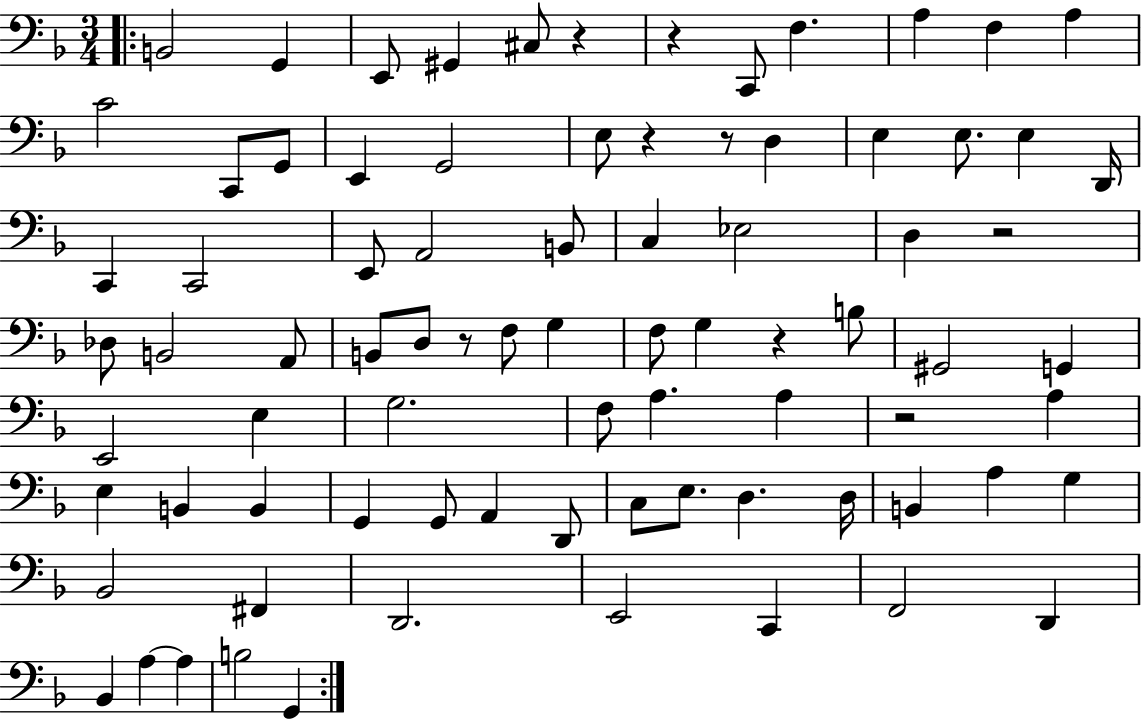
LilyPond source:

{
  \clef bass
  \numericTimeSignature
  \time 3/4
  \key f \major
  \repeat volta 2 { \bar ".|:" b,2 g,4 | e,8 gis,4 cis8 r4 | r4 c,8 f4. | a4 f4 a4 | \break c'2 c,8 g,8 | e,4 g,2 | e8 r4 r8 d4 | e4 e8. e4 d,16 | \break c,4 c,2 | e,8 a,2 b,8 | c4 ees2 | d4 r2 | \break des8 b,2 a,8 | b,8 d8 r8 f8 g4 | f8 g4 r4 b8 | gis,2 g,4 | \break e,2 e4 | g2. | f8 a4. a4 | r2 a4 | \break e4 b,4 b,4 | g,4 g,8 a,4 d,8 | c8 e8. d4. d16 | b,4 a4 g4 | \break bes,2 fis,4 | d,2. | e,2 c,4 | f,2 d,4 | \break bes,4 a4~ a4 | b2 g,4 | }
}